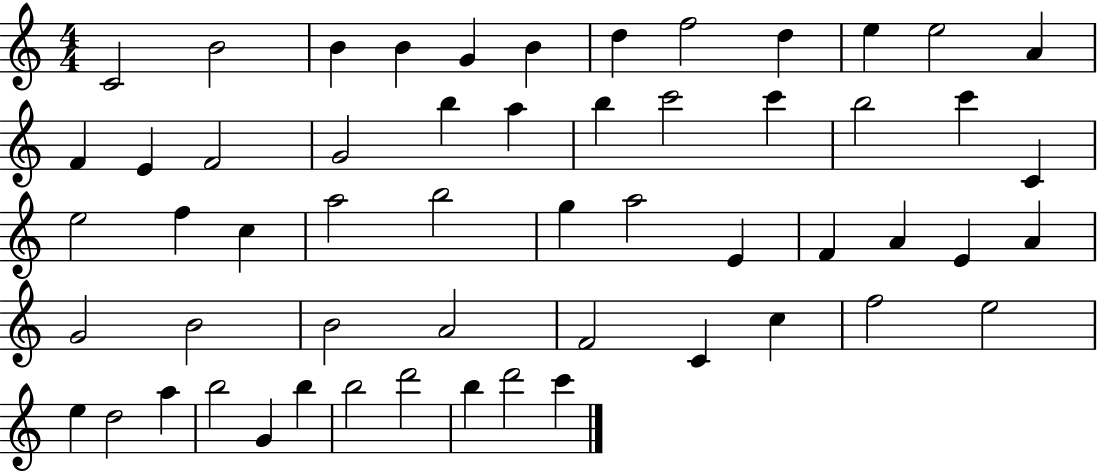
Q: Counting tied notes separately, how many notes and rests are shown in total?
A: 56